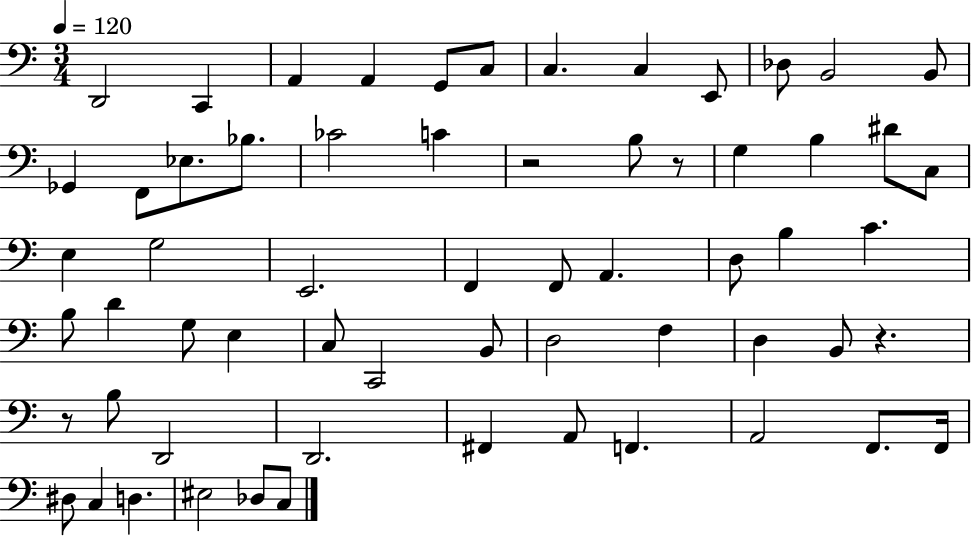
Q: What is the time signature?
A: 3/4